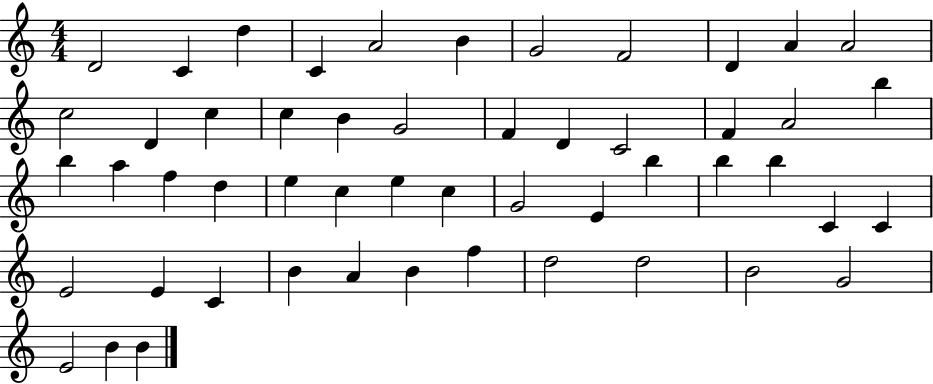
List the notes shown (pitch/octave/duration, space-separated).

D4/h C4/q D5/q C4/q A4/h B4/q G4/h F4/h D4/q A4/q A4/h C5/h D4/q C5/q C5/q B4/q G4/h F4/q D4/q C4/h F4/q A4/h B5/q B5/q A5/q F5/q D5/q E5/q C5/q E5/q C5/q G4/h E4/q B5/q B5/q B5/q C4/q C4/q E4/h E4/q C4/q B4/q A4/q B4/q F5/q D5/h D5/h B4/h G4/h E4/h B4/q B4/q